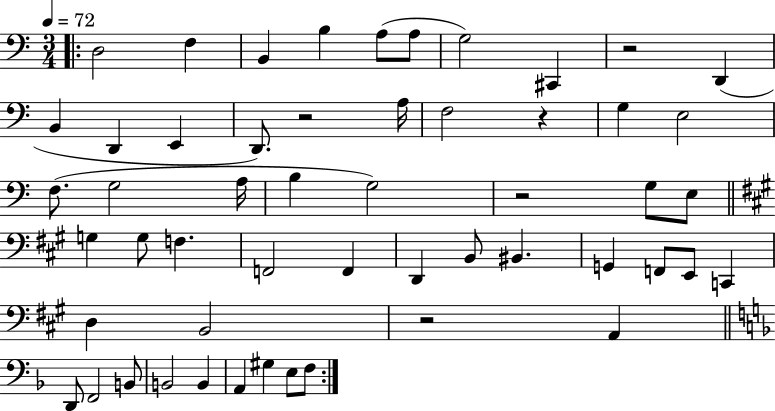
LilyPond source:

{
  \clef bass
  \numericTimeSignature
  \time 3/4
  \key c \major
  \tempo 4 = 72
  \repeat volta 2 { \bar ".|:" d2 f4 | b,4 b4 a8( a8 | g2) cis,4 | r2 d,4( | \break b,4 d,4 e,4 | d,8.) r2 a16 | f2 r4 | g4 e2 | \break f8.( g2 a16 | b4 g2) | r2 g8 e8 | \bar "||" \break \key a \major g4 g8 f4. | f,2 f,4 | d,4 b,8 bis,4. | g,4 f,8 e,8 c,4 | \break d4 b,2 | r2 a,4 | \bar "||" \break \key d \minor d,8 f,2 b,8 | b,2 b,4 | a,4 gis4 e8 f8 | }
}